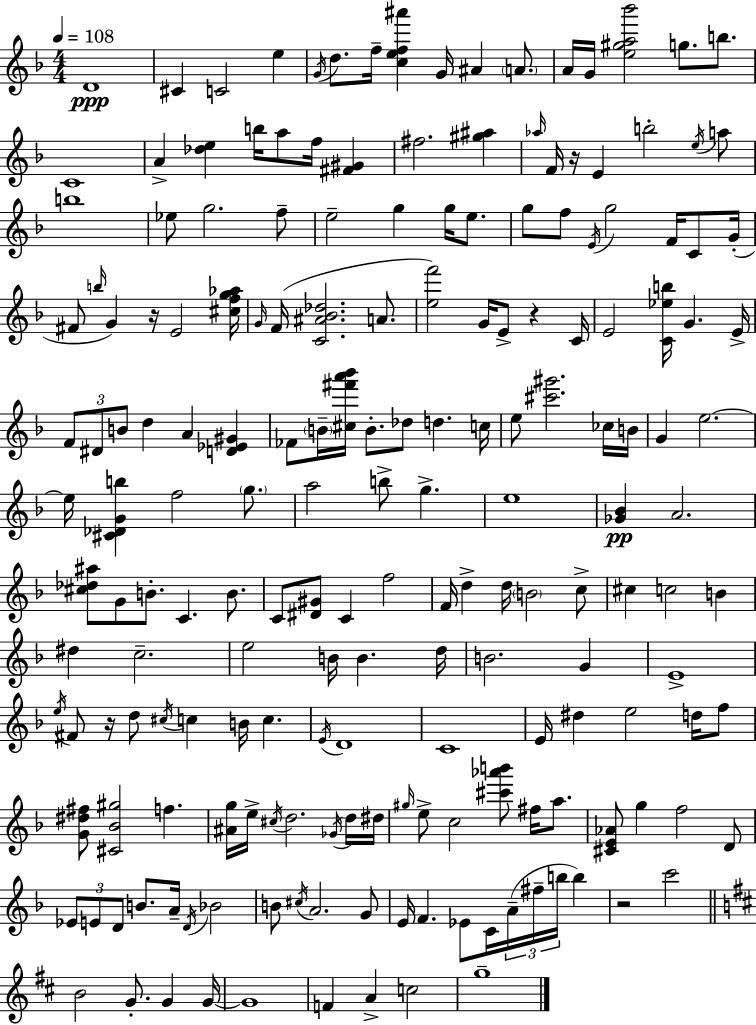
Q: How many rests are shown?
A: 5